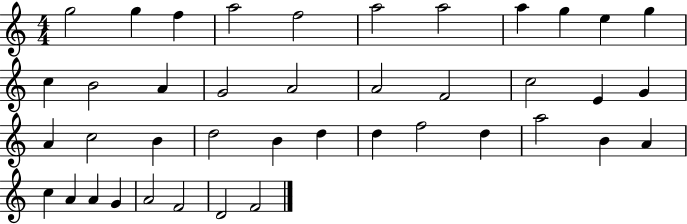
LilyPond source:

{
  \clef treble
  \numericTimeSignature
  \time 4/4
  \key c \major
  g''2 g''4 f''4 | a''2 f''2 | a''2 a''2 | a''4 g''4 e''4 g''4 | \break c''4 b'2 a'4 | g'2 a'2 | a'2 f'2 | c''2 e'4 g'4 | \break a'4 c''2 b'4 | d''2 b'4 d''4 | d''4 f''2 d''4 | a''2 b'4 a'4 | \break c''4 a'4 a'4 g'4 | a'2 f'2 | d'2 f'2 | \bar "|."
}